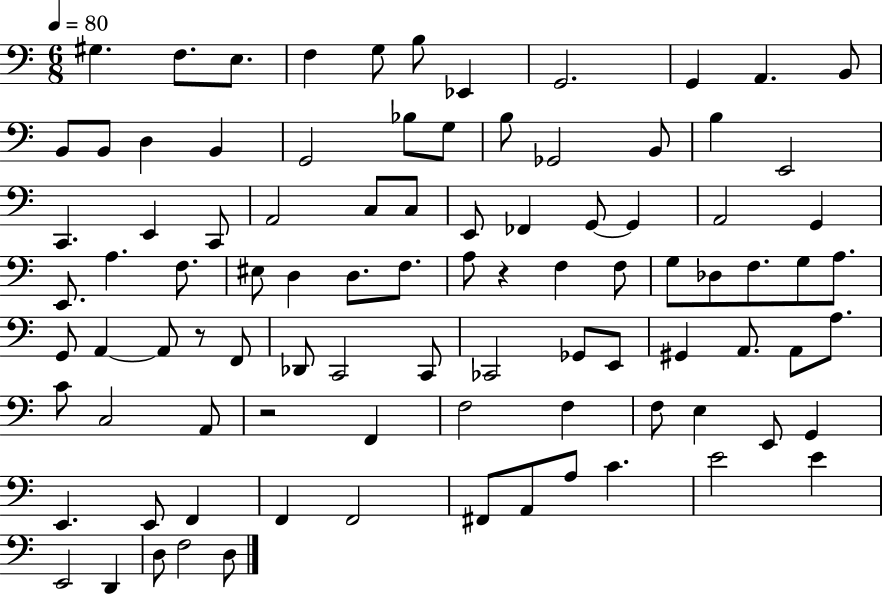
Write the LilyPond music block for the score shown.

{
  \clef bass
  \numericTimeSignature
  \time 6/8
  \key c \major
  \tempo 4 = 80
  gis4. f8. e8. | f4 g8 b8 ees,4 | g,2. | g,4 a,4. b,8 | \break b,8 b,8 d4 b,4 | g,2 bes8 g8 | b8 ges,2 b,8 | b4 e,2 | \break c,4. e,4 c,8 | a,2 c8 c8 | e,8 fes,4 g,8~ g,4 | a,2 g,4 | \break e,8. a4. f8. | eis8 d4 d8. f8. | a8 r4 f4 f8 | g8 des8 f8. g8 a8. | \break g,8 a,4~ a,8 r8 f,8 | des,8 c,2 c,8 | ces,2 ges,8 e,8 | gis,4 a,8. a,8 a8. | \break c'8 c2 a,8 | r2 f,4 | f2 f4 | f8 e4 e,8 g,4 | \break e,4. e,8 f,4 | f,4 f,2 | fis,8 a,8 a8 c'4. | e'2 e'4 | \break e,2 d,4 | d8 f2 d8 | \bar "|."
}